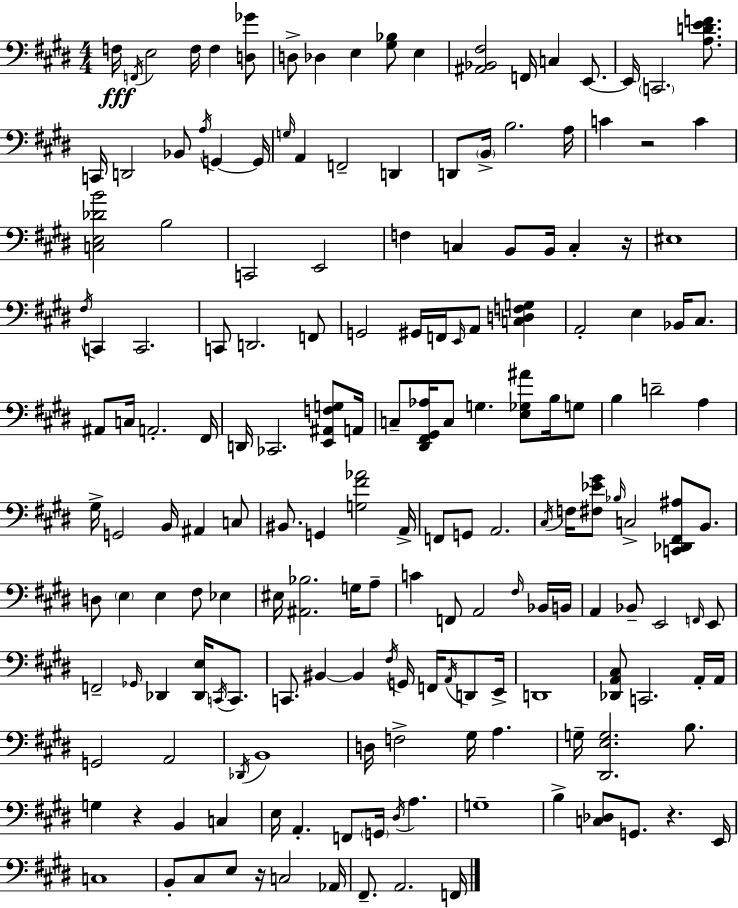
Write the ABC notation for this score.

X:1
T:
M:4/4
L:1/8
K:E clef=bass
!fff!=F,/2 {/=F,,/2} E,4 =F,/2 =F,2 [=D,_G] | !accent!=D, _D,2 E,2 [G,_B,] E,2 | [^A,,_B,,F,]4 =F,,/2 =C,2 E,,3/2- | E,,/2 =C,,6 [A,=DE=F]3/2 |
=C,,/2 =D,,4 _B,, {/A,/2} =G,,2- =G,,/2 | {=G,/2} A,,2 !tenuto!=F,,4 =D,,2 | =D,, !accent!B,,/2 B,6 A,/2 | =C2 z4 =C2 |
[=C,E,_DB]4 B,4 | =C,,4 E,,4 | =F,2 =C,2 B,, B,,/2 .=C,2 z/2 | ^E,8 |
{/F,/2} =C,,2 =C,,6 | =C,, =D,,6 =F,, | =G,,4 ^G,,/2 =F,,/2 {E,,/2} A,, [=C,=D,=F,=G,]2 | .A,,4 E,2 _B,,/2 C,3/2 |
^A,, =C,/2 .=A,,6 F,,/2 | =D,,/2 _C,,6 [E,,^A,,=F,=G,] =A,,/2 | !tenuto!=C, [D,,F,,G,,_A,]/2 =C, =G,3 [E,_G,^A] B,/2 =G, | B,2 !tenuto!=D4 A,2 |
!accent!G,/2 =G,,4 B,,/2 ^A,,2 =C, | ^B,,3/2 =G,,2 [=G,F_A]4 !accent!=A,,/2 | =F,, =G,, A,,6 | {/C,/2} =F,/2 [^F,_EG] {_B,/2} !accent!=C,4 [=C,,_D,,^F,,^A,] =B,,3/2 |
=D, E,2 E,2 F, _E,2 | ^E,/2 [^A,,_B,]6 =G,/2 !tenuto!=A, | =C2 =F,, A,,4 {^F,/2} _B,,/2 =B,,/2 | A,,2 !tenuto!_B,, E,,4 {=F,,/2} E,, |
!tenuto!=F,,4 {_G,,/2} _D,,2 [_D,,E,]/2 {/=C,,/2} =C,,3/2 | =C,,3/2 ^B,,2- ^B,,2 {/F,/2} =G,,/2 =F,,/2 {/A,,/2} =D,, !accent!E,,/2 | =D,,8 | [_D,,A,,C,] =C,,6 .A,,/2 A,,/2 |
=G,,4 A,,4 | {/_D,,/2} B,,8 | =D,/2 !accent!=F,4 G,/2 A,3 | !tenuto!=G,/2 [D,,E,=G,]6 B,3/2 |
=G,2 z2 B,,2 =C,2 | E,/2 .A,,3 =F,, =G,,/2 {/D,/2} A,3 | !tenuto!=G,8 | !accent!B,2 [=C,_D,] =G,,3/2 z3 E,,/2 |
=C,8 | .B,, C, E, z/2 =C,4 _A,,/2 | !tenuto!F,,3/2 A,,6 =F,,/2 |]